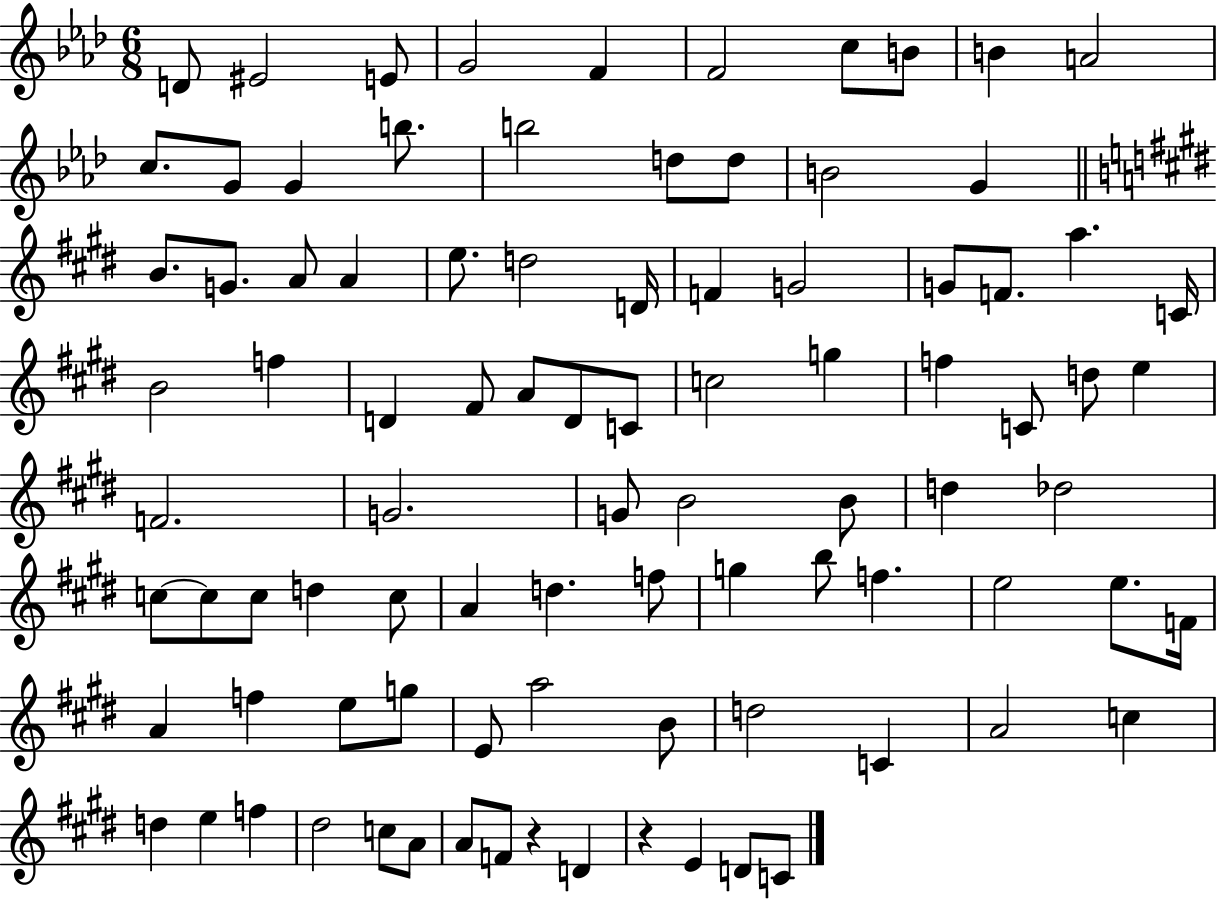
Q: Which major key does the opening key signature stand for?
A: Ab major